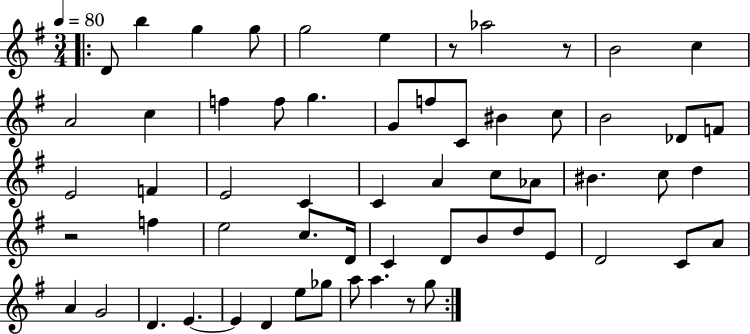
{
  \clef treble
  \numericTimeSignature
  \time 3/4
  \key g \major
  \tempo 4 = 80
  \repeat volta 2 { \bar ".|:" d'8 b''4 g''4 g''8 | g''2 e''4 | r8 aes''2 r8 | b'2 c''4 | \break a'2 c''4 | f''4 f''8 g''4. | g'8 f''8 c'8 bis'4 c''8 | b'2 des'8 f'8 | \break e'2 f'4 | e'2 c'4 | c'4 a'4 c''8 aes'8 | bis'4. c''8 d''4 | \break r2 f''4 | e''2 c''8. d'16 | c'4 d'8 b'8 d''8 e'8 | d'2 c'8 a'8 | \break a'4 g'2 | d'4. e'4.~ | e'4 d'4 e''8 ges''8 | a''8 a''4. r8 g''8 | \break }
}